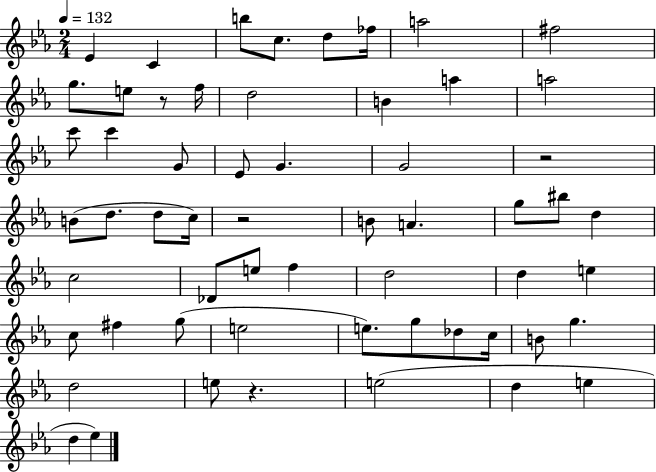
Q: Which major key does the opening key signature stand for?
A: Eb major